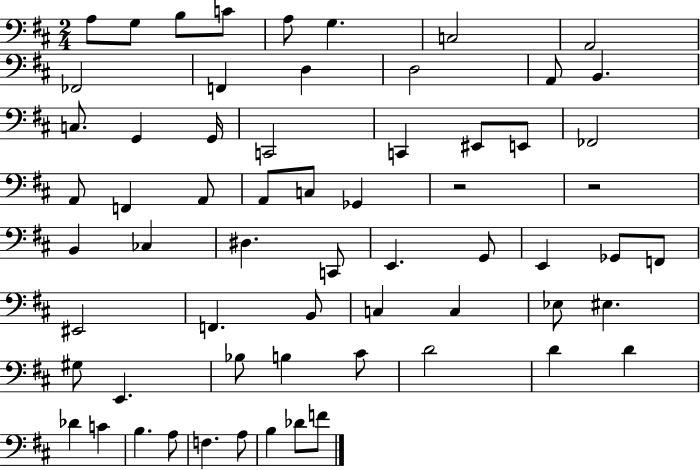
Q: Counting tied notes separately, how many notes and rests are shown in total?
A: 63